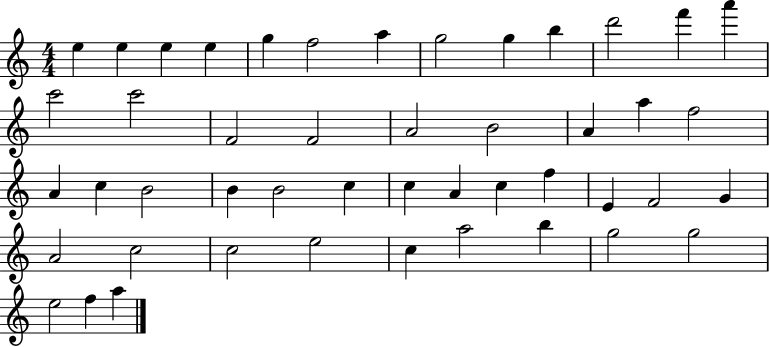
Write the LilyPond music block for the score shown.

{
  \clef treble
  \numericTimeSignature
  \time 4/4
  \key c \major
  e''4 e''4 e''4 e''4 | g''4 f''2 a''4 | g''2 g''4 b''4 | d'''2 f'''4 a'''4 | \break c'''2 c'''2 | f'2 f'2 | a'2 b'2 | a'4 a''4 f''2 | \break a'4 c''4 b'2 | b'4 b'2 c''4 | c''4 a'4 c''4 f''4 | e'4 f'2 g'4 | \break a'2 c''2 | c''2 e''2 | c''4 a''2 b''4 | g''2 g''2 | \break e''2 f''4 a''4 | \bar "|."
}